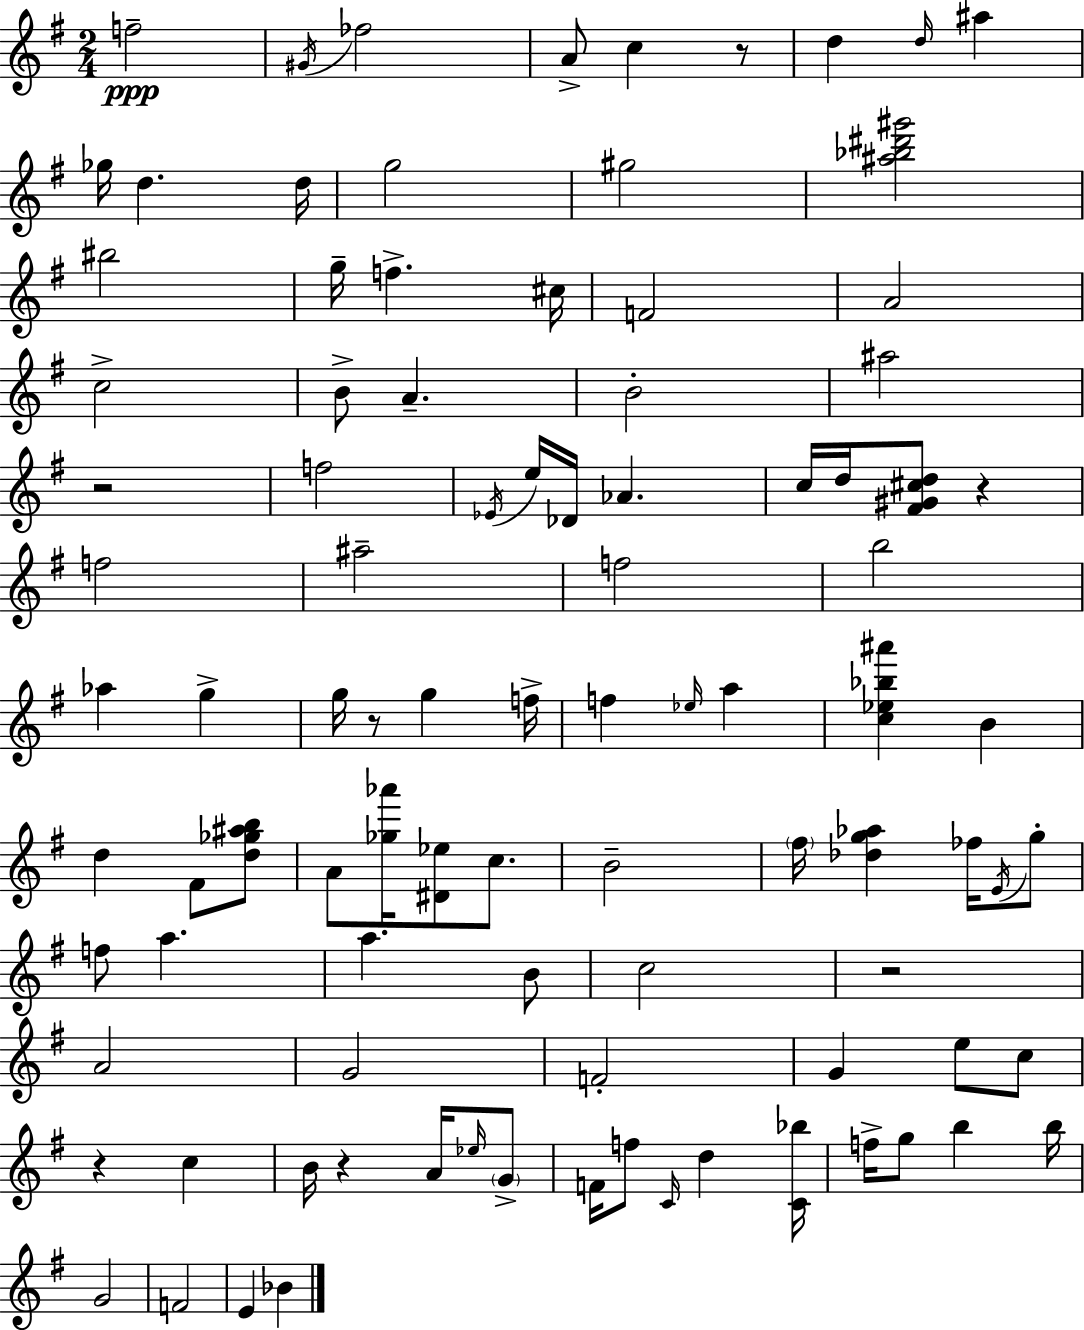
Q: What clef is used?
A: treble